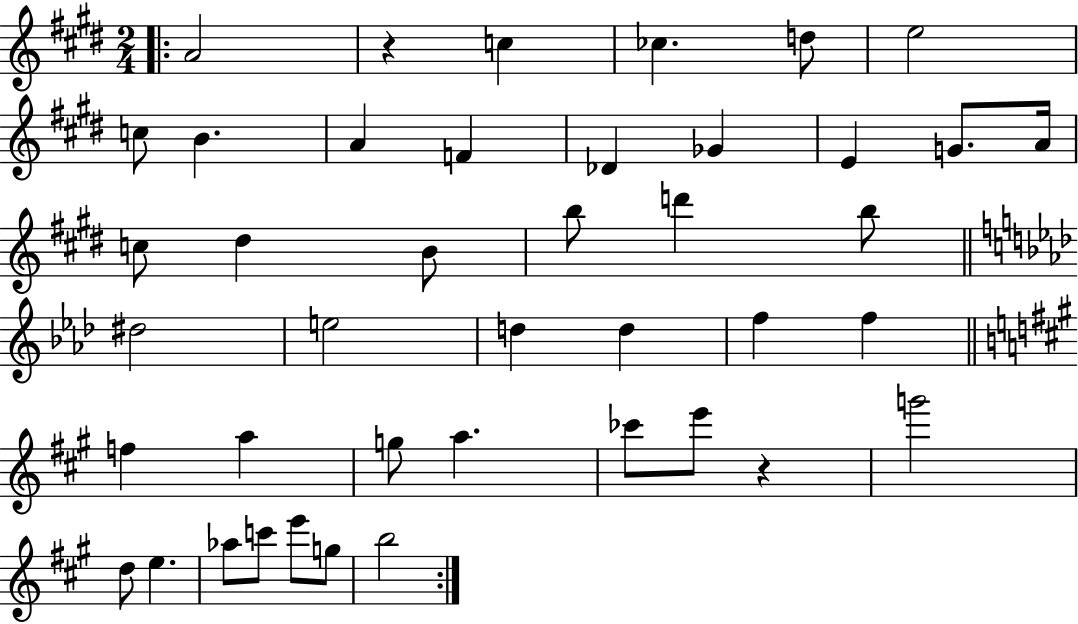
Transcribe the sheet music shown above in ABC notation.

X:1
T:
M:2/4
L:1/8
K:E
|: A4 | z2 =c2 | _c3 =d | e4 |
=c B3 | A2 =F2 | _D2 _G2 | E2 =G3/2 A/2 |
=c d2 B | b =d'2 b ||
K:Ab
^d4 | =e4 | =d2 =d2 | f2 f2 ||
K:A
=f2 a2 | =g a3 | _c' e' z2 | =g'4 |
d e3 | _a =c' e' =g | b4 :|